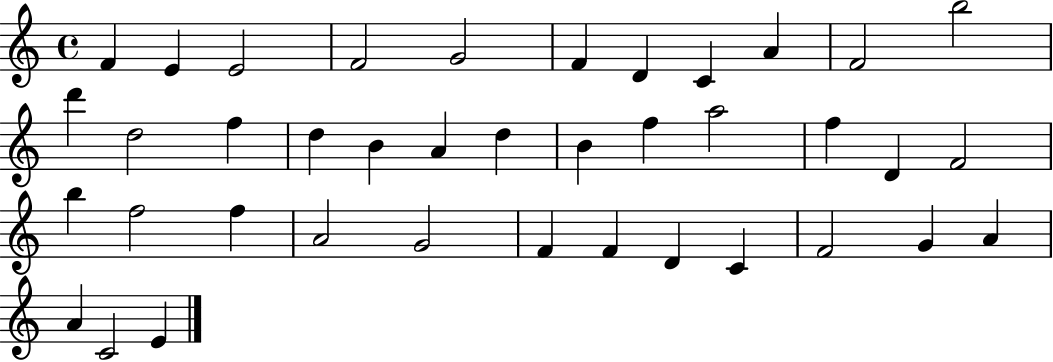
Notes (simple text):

F4/q E4/q E4/h F4/h G4/h F4/q D4/q C4/q A4/q F4/h B5/h D6/q D5/h F5/q D5/q B4/q A4/q D5/q B4/q F5/q A5/h F5/q D4/q F4/h B5/q F5/h F5/q A4/h G4/h F4/q F4/q D4/q C4/q F4/h G4/q A4/q A4/q C4/h E4/q